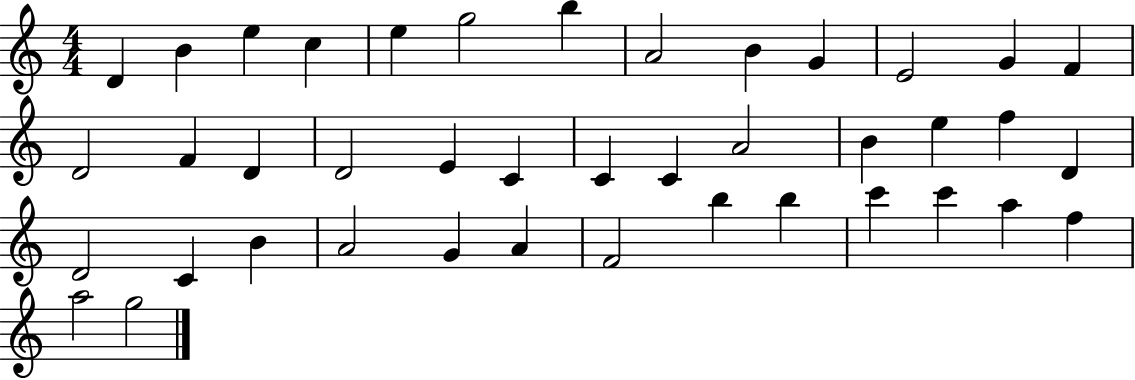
X:1
T:
M:4/4
L:1/8
K:C
D2 B2 e2 c2 | e2 g4 b2 | A4 B2 G2 | E4 G2 F2 |
D4 F2 D2 | D4 E2 C2 | C2 C2 A4 | B2 e2 f2 D2 |
D4 C2 B2 | A4 G2 A2 | F4 b2 b2 | c'2 c'2 a2 f2 |
a4 g4 |]